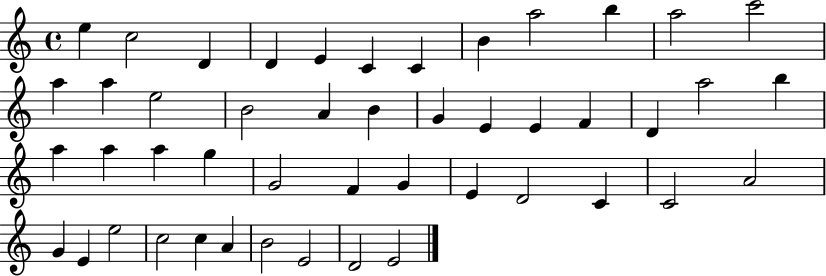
E5/q C5/h D4/q D4/q E4/q C4/q C4/q B4/q A5/h B5/q A5/h C6/h A5/q A5/q E5/h B4/h A4/q B4/q G4/q E4/q E4/q F4/q D4/q A5/h B5/q A5/q A5/q A5/q G5/q G4/h F4/q G4/q E4/q D4/h C4/q C4/h A4/h G4/q E4/q E5/h C5/h C5/q A4/q B4/h E4/h D4/h E4/h